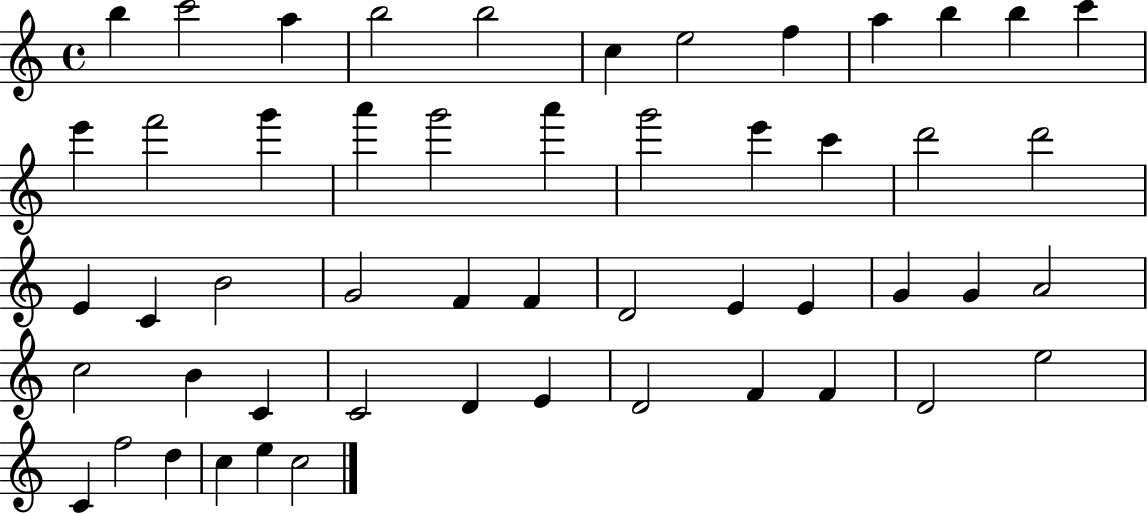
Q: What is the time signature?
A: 4/4